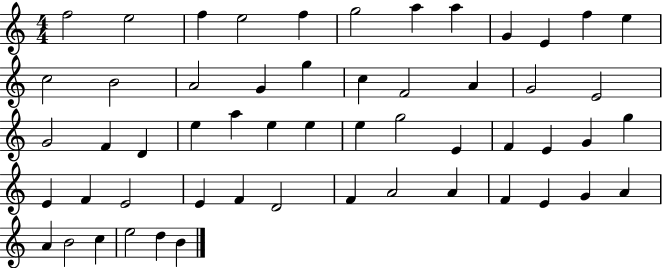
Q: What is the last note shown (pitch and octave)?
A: B4